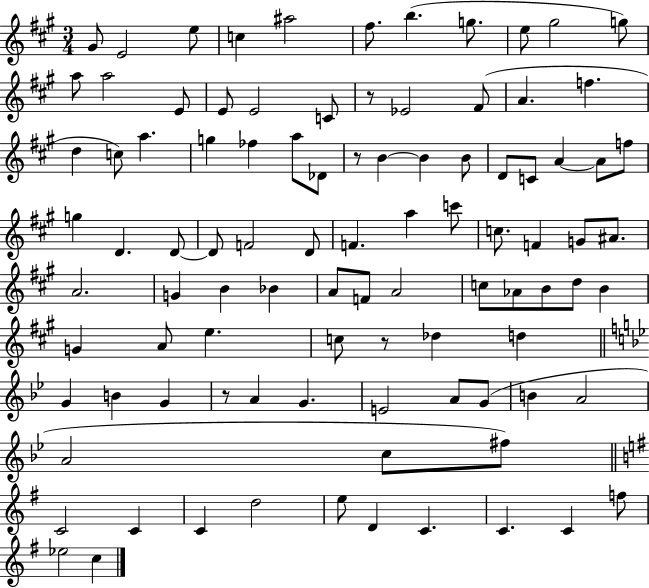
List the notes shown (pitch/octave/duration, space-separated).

G#4/e E4/h E5/e C5/q A#5/h F#5/e. B5/q. G5/e. E5/e G#5/h G5/e A5/e A5/h E4/e E4/e E4/h C4/e R/e Eb4/h F#4/e A4/q. F5/q. D5/q C5/e A5/q. G5/q Fb5/q A5/e Db4/e R/e B4/q B4/q B4/e D4/e C4/e A4/q A4/e F5/e G5/q D4/q. D4/e D4/e F4/h D4/e F4/q. A5/q C6/e C5/e. F4/q G4/e A#4/e. A4/h. G4/q B4/q Bb4/q A4/e F4/e A4/h C5/e Ab4/e B4/e D5/e B4/q G4/q A4/e E5/q. C5/e R/e Db5/q D5/q G4/q B4/q G4/q R/e A4/q G4/q. E4/h A4/e G4/e B4/q A4/h A4/h C5/e F#5/e C4/h C4/q C4/q D5/h E5/e D4/q C4/q. C4/q. C4/q F5/e Eb5/h C5/q